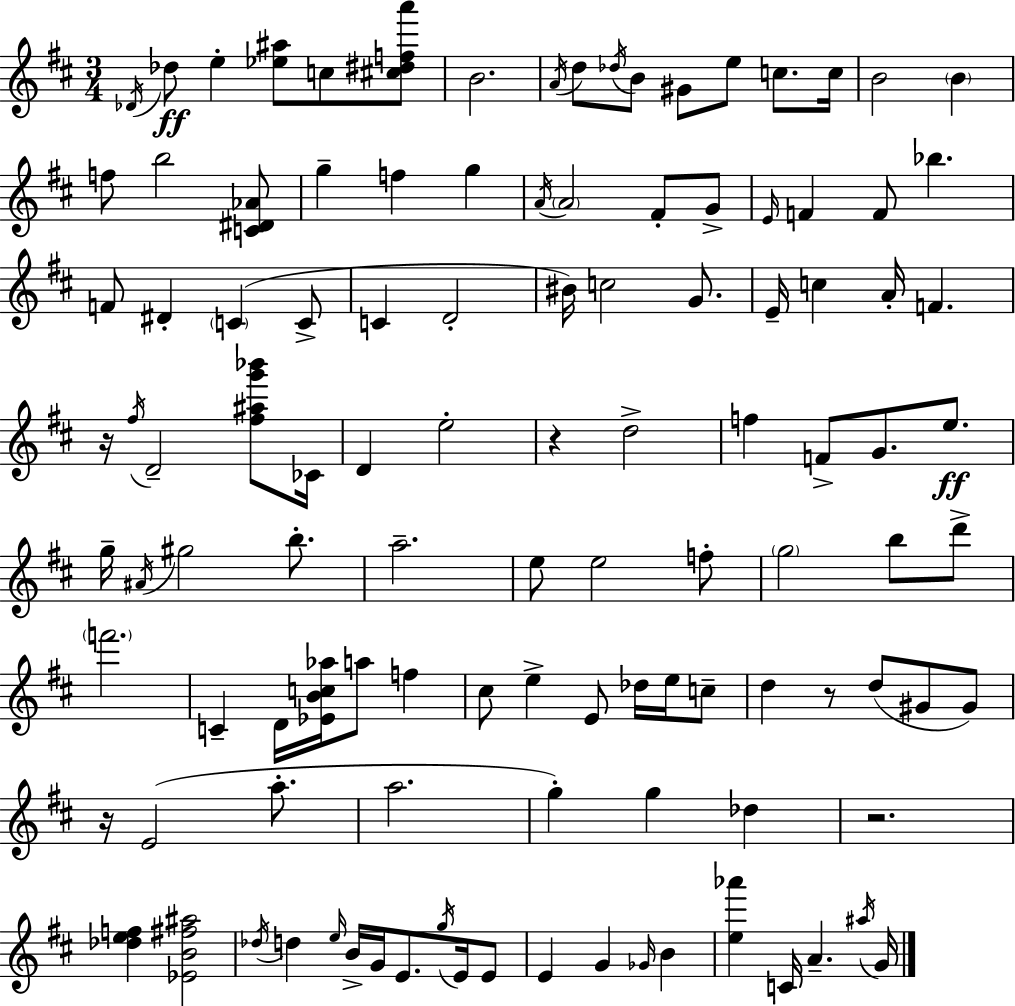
{
  \clef treble
  \numericTimeSignature
  \time 3/4
  \key d \major
  \acciaccatura { des'16 }\ff des''8 e''4-. <ees'' ais''>8 c''8 <cis'' dis'' f'' a'''>8 | b'2. | \acciaccatura { a'16 } d''8 \acciaccatura { des''16 } b'8 gis'8 e''8 c''8. c''16 | b'2 \parenthesize b'4 | \break f''8 b''2 <c' dis' aes'>8 | g''4-- f''4 g''4 | \acciaccatura { a'16 } \parenthesize a'2 fis'8-. g'8-> | \grace { e'16 } f'4 f'8 bes''4. | \break f'8 dis'4-. \parenthesize c'4( c'8-> | c'4 d'2-. | bis'16) c''2 g'8. | e'16-- c''4 a'16-. f'4. | \break r16 \acciaccatura { fis''16 } d'2-- <fis'' ais'' g''' bes'''>8 ces'16 | d'4 e''2-. | r4 d''2-> | f''4 f'8-> g'8. e''8.\ff | \break g''16-- \acciaccatura { ais'16 } gis''2 b''8.-. | a''2.-- | e''8 e''2 f''8-. | \parenthesize g''2 b''8 d'''8-> | \break \parenthesize f'''2. | c'4-- d'16 <ees' b' c'' aes''>16 a''8 f''4 | cis''8 e''4-> e'8 des''16 e''16 c''8-- | d''4 r8 d''8( gis'8 gis'8) | \break r16 e'2( a''8.-. | a''2. | g''4-.) g''4 des''4 | r2. | \break <des'' e'' f''>4 <ees' b' fis'' ais''>2 | \acciaccatura { des''16 } d''4 \grace { e''16 } b'16-> g'16 e'8. \acciaccatura { g''16 } e'16 e'8 | e'4 g'4 \grace { ges'16 } b'4 | <e'' aes'''>4 c'16 a'4.-- \acciaccatura { ais''16 } g'16 | \break \bar "|."
}